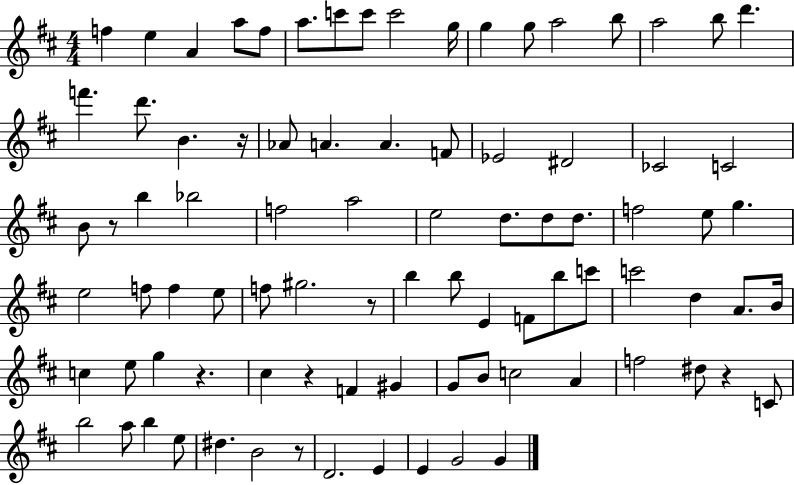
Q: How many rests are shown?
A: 7